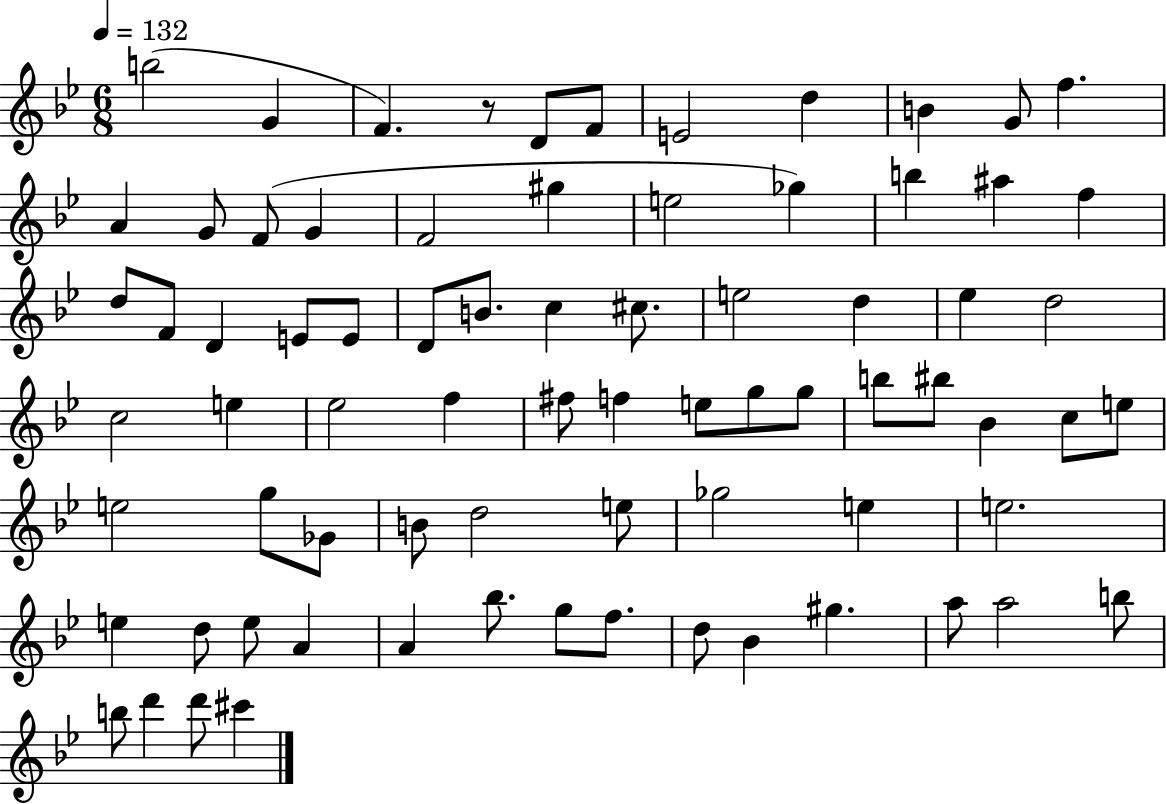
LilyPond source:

{
  \clef treble
  \numericTimeSignature
  \time 6/8
  \key bes \major
  \tempo 4 = 132
  b''2( g'4 | f'4.) r8 d'8 f'8 | e'2 d''4 | b'4 g'8 f''4. | \break a'4 g'8 f'8( g'4 | f'2 gis''4 | e''2 ges''4) | b''4 ais''4 f''4 | \break d''8 f'8 d'4 e'8 e'8 | d'8 b'8. c''4 cis''8. | e''2 d''4 | ees''4 d''2 | \break c''2 e''4 | ees''2 f''4 | fis''8 f''4 e''8 g''8 g''8 | b''8 bis''8 bes'4 c''8 e''8 | \break e''2 g''8 ges'8 | b'8 d''2 e''8 | ges''2 e''4 | e''2. | \break e''4 d''8 e''8 a'4 | a'4 bes''8. g''8 f''8. | d''8 bes'4 gis''4. | a''8 a''2 b''8 | \break b''8 d'''4 d'''8 cis'''4 | \bar "|."
}